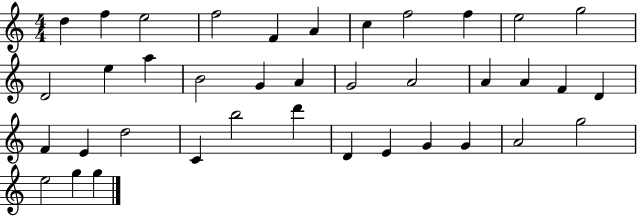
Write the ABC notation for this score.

X:1
T:
M:4/4
L:1/8
K:C
d2 f2 e4 | f4 F2 A2 | c2 f4 f2 | e4 g4 |
D4 e2 a2 | B4 G2 A2 | G4 A4 | A2 A2 F2 D2 |
F2 E2 d4 | C2 b4 d'2 | D2 E2 G2 G2 | A4 g4 |
e4 g2 g2 |]